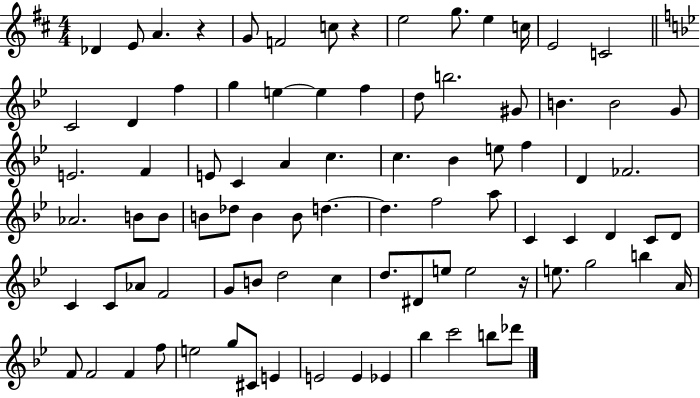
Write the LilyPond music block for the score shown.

{
  \clef treble
  \numericTimeSignature
  \time 4/4
  \key d \major
  des'4 e'8 a'4. r4 | g'8 f'2 c''8 r4 | e''2 g''8. e''4 c''16 | e'2 c'2 | \break \bar "||" \break \key g \minor c'2 d'4 f''4 | g''4 e''4~ e''4 f''4 | d''8 b''2. gis'8 | b'4. b'2 g'8 | \break e'2. f'4 | e'8 c'4 a'4 c''4. | c''4. bes'4 e''8 f''4 | d'4 fes'2. | \break aes'2. b'8 b'8 | b'8 des''8 b'4 b'8 d''4.~ | d''4. f''2 a''8 | c'4 c'4 d'4 c'8 d'8 | \break c'4 c'8 aes'8 f'2 | g'8 b'8 d''2 c''4 | d''8. dis'8 e''8 e''2 r16 | e''8. g''2 b''4 a'16 | \break f'8 f'2 f'4 f''8 | e''2 g''8 cis'8 e'4 | e'2 e'4 ees'4 | bes''4 c'''2 b''8 des'''8 | \break \bar "|."
}